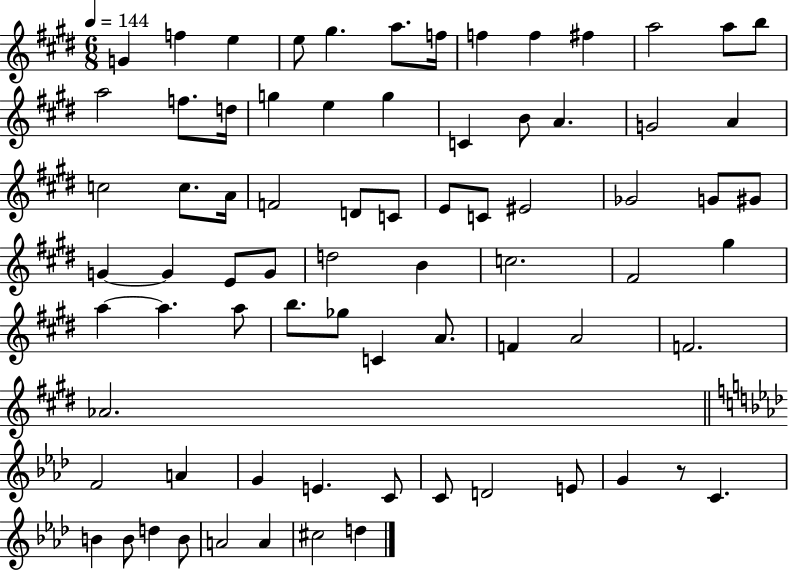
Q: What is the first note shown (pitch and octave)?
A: G4